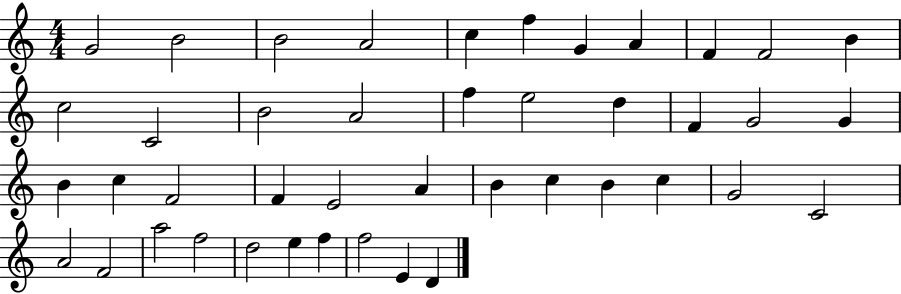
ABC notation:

X:1
T:
M:4/4
L:1/8
K:C
G4 B4 | B4 A4 | c2 f2 G2 A2 | F2 F4 B2 |
c4 C4 | B4 A4 | f2 e4 d2 | F2 G4 G2 |
B2 c2 F4 | F2 E4 A2 | B2 c2 B2 c2 | G4 C4 |
A4 F4 | a4 f4 | d4 e2 f2 | f4 E2 D2 |]